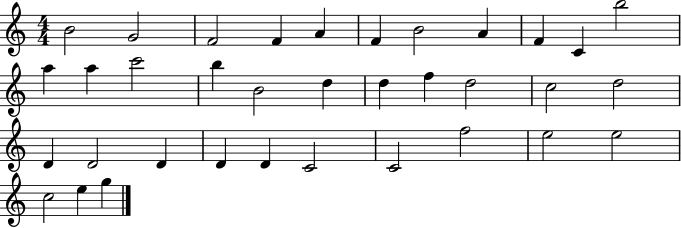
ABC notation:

X:1
T:
M:4/4
L:1/8
K:C
B4 G4 | F4 F2 A2 | F2 B4 A2 | F2 C2 b4 |
a2 a2 c'4 | b2 B4 d2 | d2 f2 d4 | c4 d4 |
D2 D4 D2 | D2 D2 C4 | C4 f4 | e4 e4 |
c4 e2 g2 |]